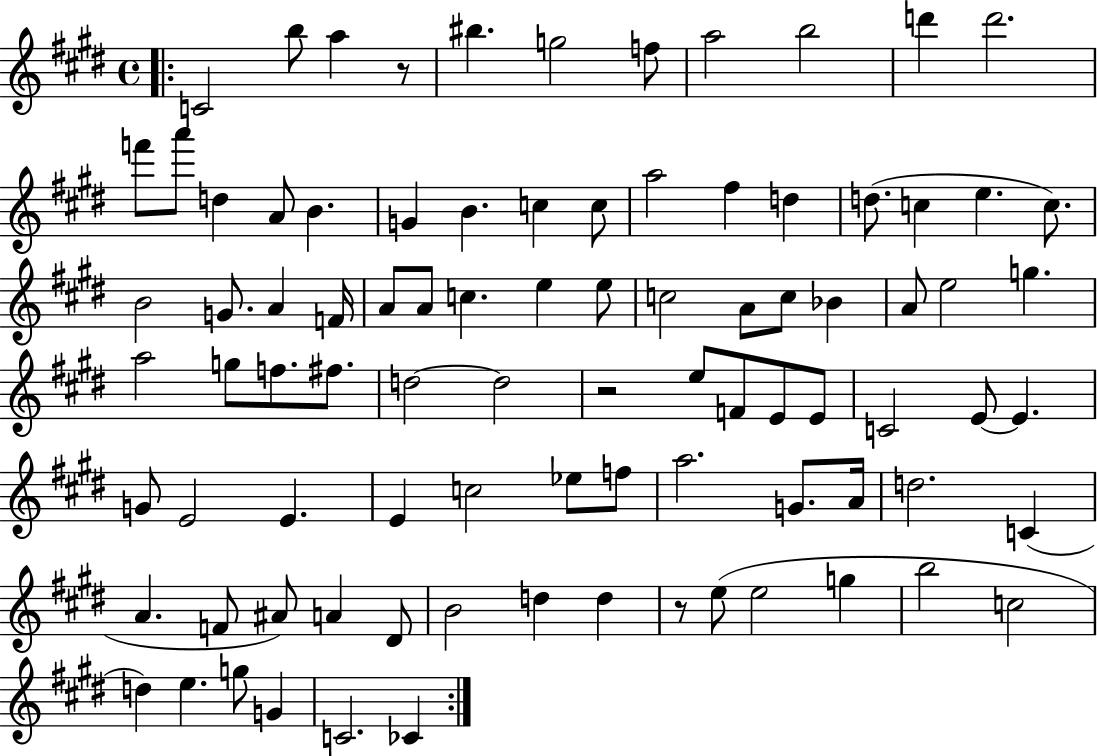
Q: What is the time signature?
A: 4/4